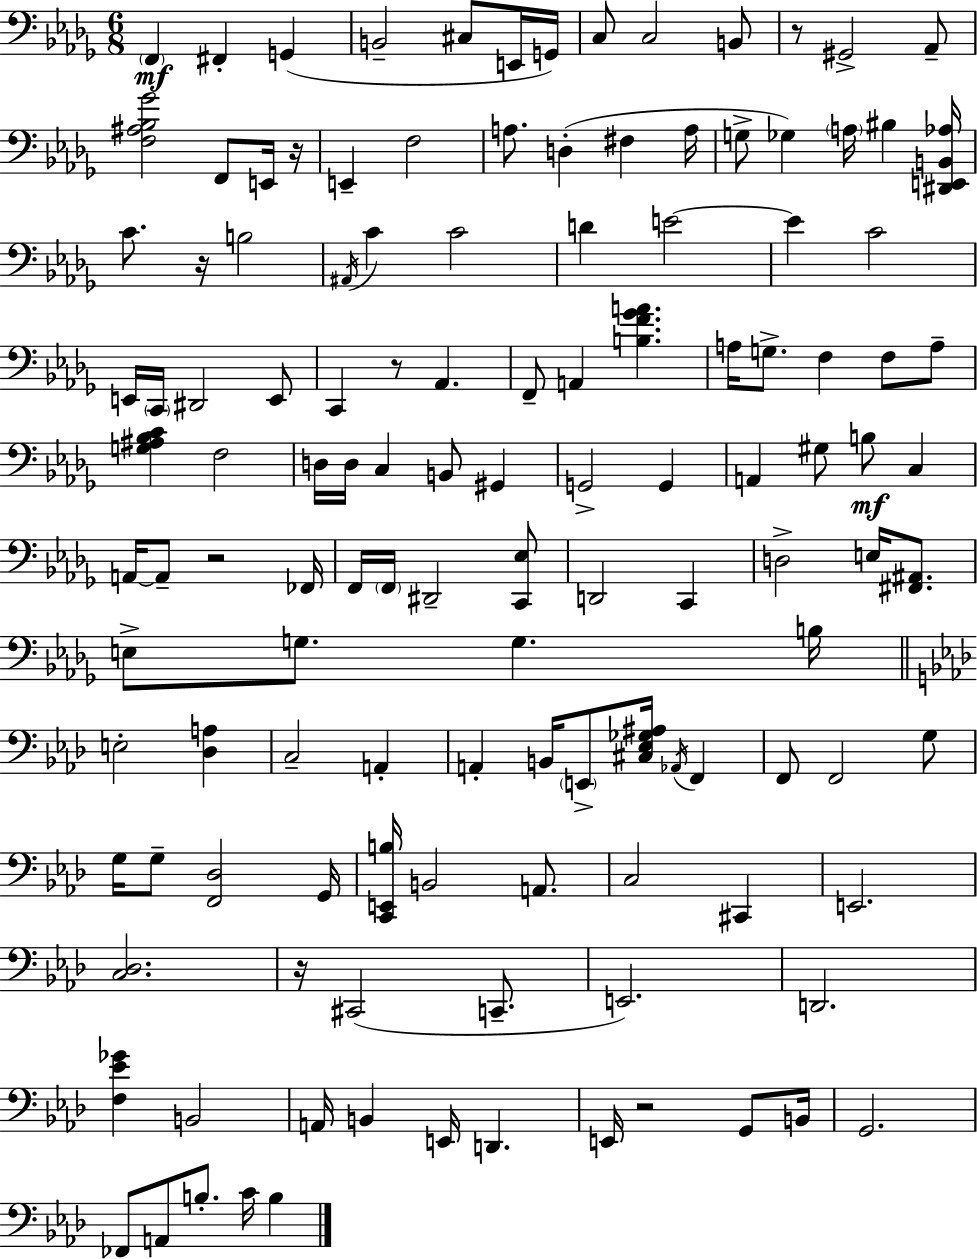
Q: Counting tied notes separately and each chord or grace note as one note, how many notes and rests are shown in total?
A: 128